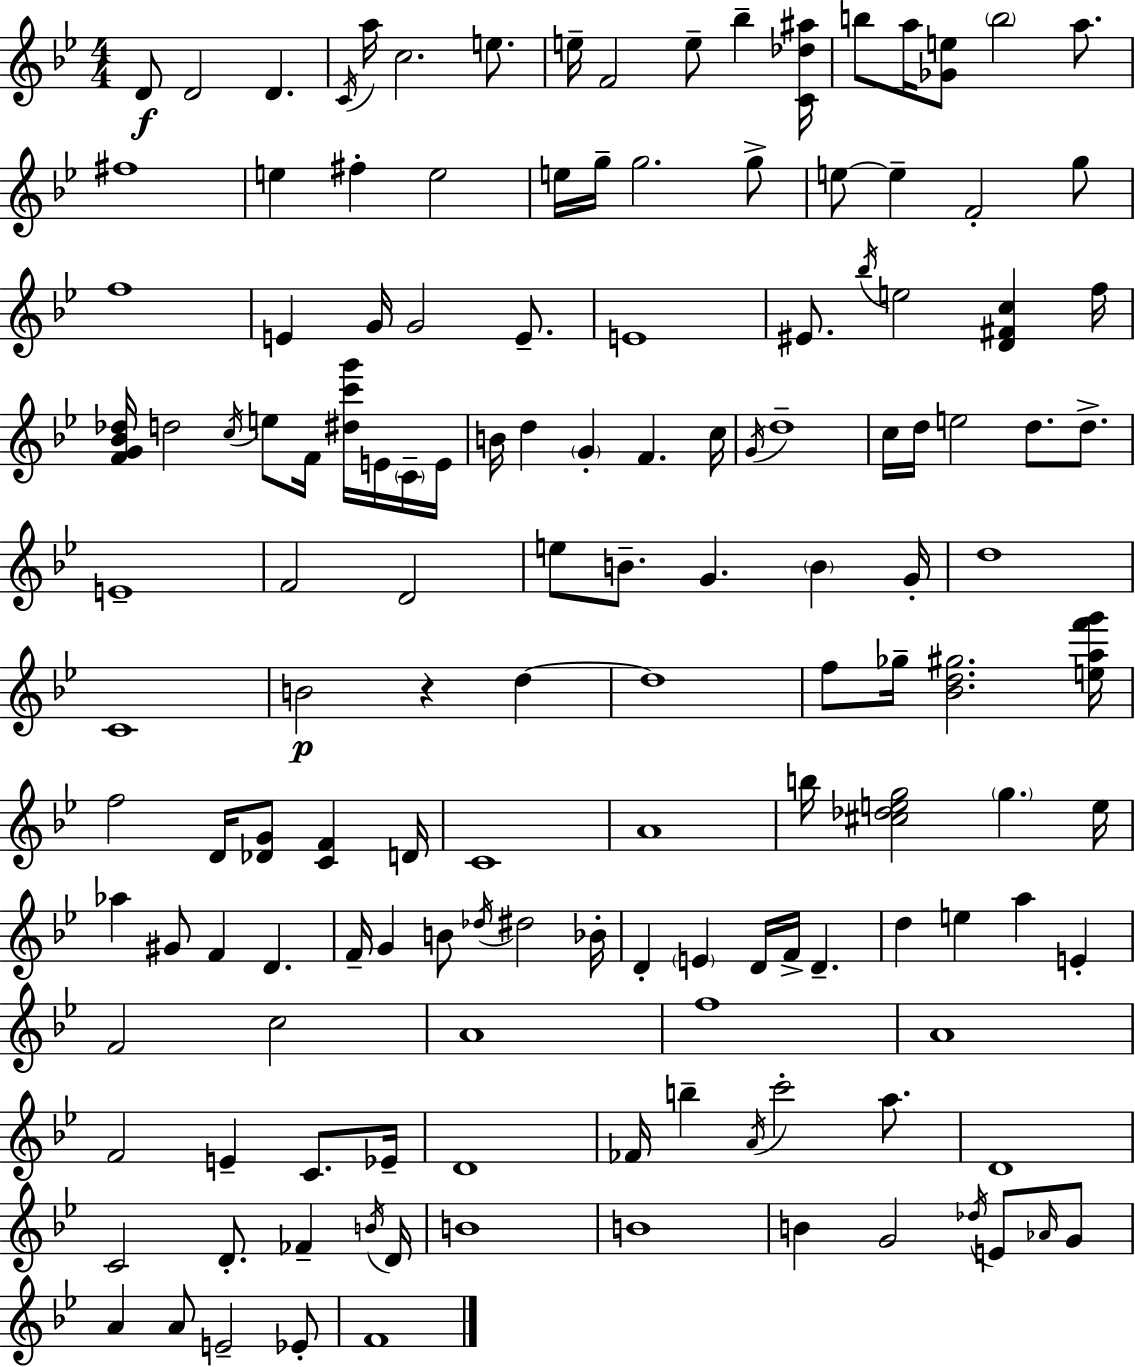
D4/e D4/h D4/q. {C4/s} A5/s C5/h. E5/e. E5/s F4/h E5/e Bb5/q [C4,Db5,A#5]/s B5/e A5/s [Gb4,E5]/e B5/h A5/e. F#5/w E5/q F#5/q E5/h E5/s G5/s G5/h. G5/e E5/e E5/q F4/h G5/e F5/w E4/q G4/s G4/h E4/e. E4/w E#4/e. {Bb5/s} E5/h [D4,F#4,C5]/q F5/s [F4,G4,Bb4,Db5]/s D5/h {C5/s} E5/e F4/s [D#5,C6,G6]/s E4/s C4/s E4/s B4/s D5/q G4/q F4/q. C5/s {G4/s} D5/w C5/s D5/s E5/h D5/e. D5/e. E4/w F4/h D4/h E5/e B4/e. G4/q. B4/q G4/s D5/w C4/w B4/h R/q D5/q D5/w F5/e Gb5/s [Bb4,D5,G#5]/h. [E5,A5,F6,G6]/s F5/h D4/s [Db4,G4]/e [C4,F4]/q D4/s C4/w A4/w B5/s [C#5,Db5,E5,G5]/h G5/q. E5/s Ab5/q G#4/e F4/q D4/q. F4/s G4/q B4/e {Db5/s} D#5/h Bb4/s D4/q E4/q D4/s F4/s D4/q. D5/q E5/q A5/q E4/q F4/h C5/h A4/w F5/w A4/w F4/h E4/q C4/e. Eb4/s D4/w Fb4/s B5/q {A4/s} C6/h A5/e. D4/w C4/h D4/e. Fb4/q {B4/s} D4/s B4/w B4/w B4/q G4/h {Db5/s} E4/e {Ab4/s} G4/e A4/q A4/e E4/h Eb4/e F4/w